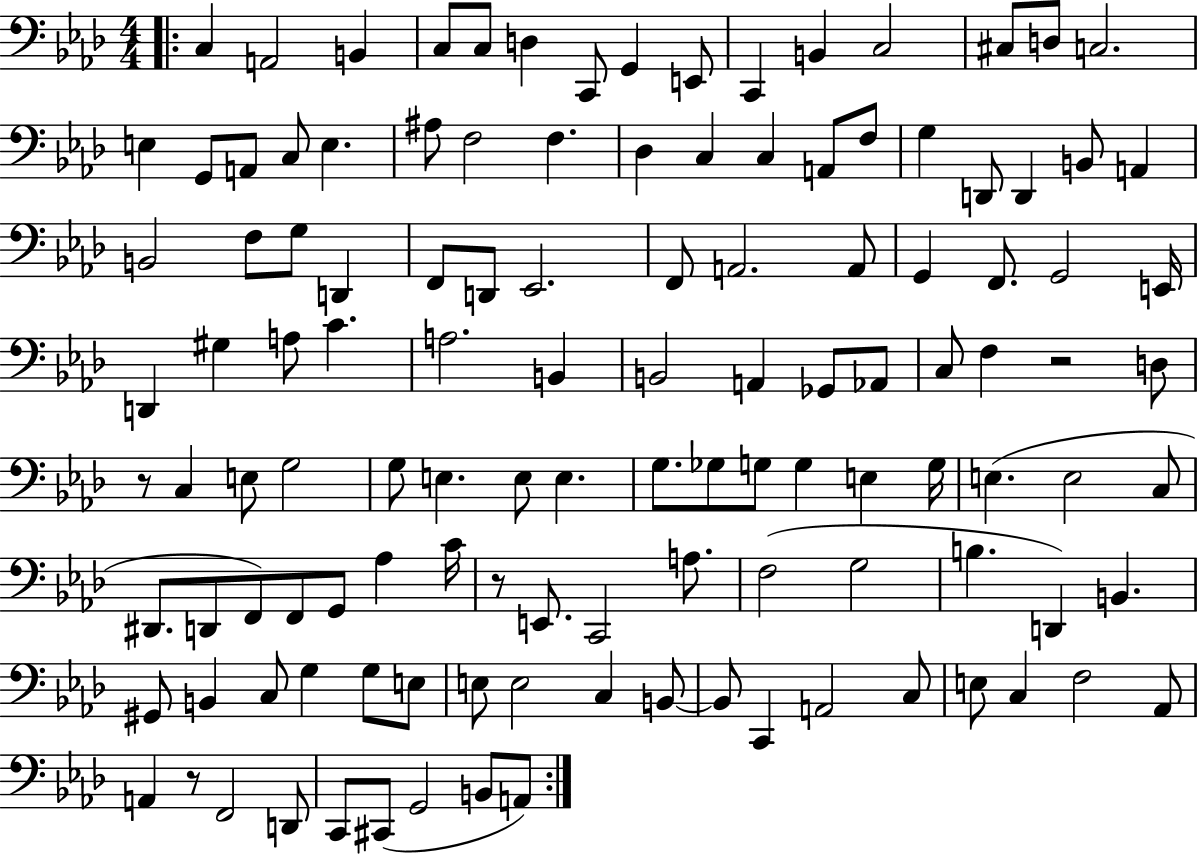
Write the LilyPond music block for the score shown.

{
  \clef bass
  \numericTimeSignature
  \time 4/4
  \key aes \major
  \repeat volta 2 { \bar ".|:" c4 a,2 b,4 | c8 c8 d4 c,8 g,4 e,8 | c,4 b,4 c2 | cis8 d8 c2. | \break e4 g,8 a,8 c8 e4. | ais8 f2 f4. | des4 c4 c4 a,8 f8 | g4 d,8 d,4 b,8 a,4 | \break b,2 f8 g8 d,4 | f,8 d,8 ees,2. | f,8 a,2. a,8 | g,4 f,8. g,2 e,16 | \break d,4 gis4 a8 c'4. | a2. b,4 | b,2 a,4 ges,8 aes,8 | c8 f4 r2 d8 | \break r8 c4 e8 g2 | g8 e4. e8 e4. | g8. ges8 g8 g4 e4 g16 | e4.( e2 c8 | \break dis,8. d,8 f,8) f,8 g,8 aes4 c'16 | r8 e,8. c,2 a8. | f2( g2 | b4. d,4) b,4. | \break gis,8 b,4 c8 g4 g8 e8 | e8 e2 c4 b,8~ | b,8 c,4 a,2 c8 | e8 c4 f2 aes,8 | \break a,4 r8 f,2 d,8 | c,8 cis,8( g,2 b,8 a,8) | }
}